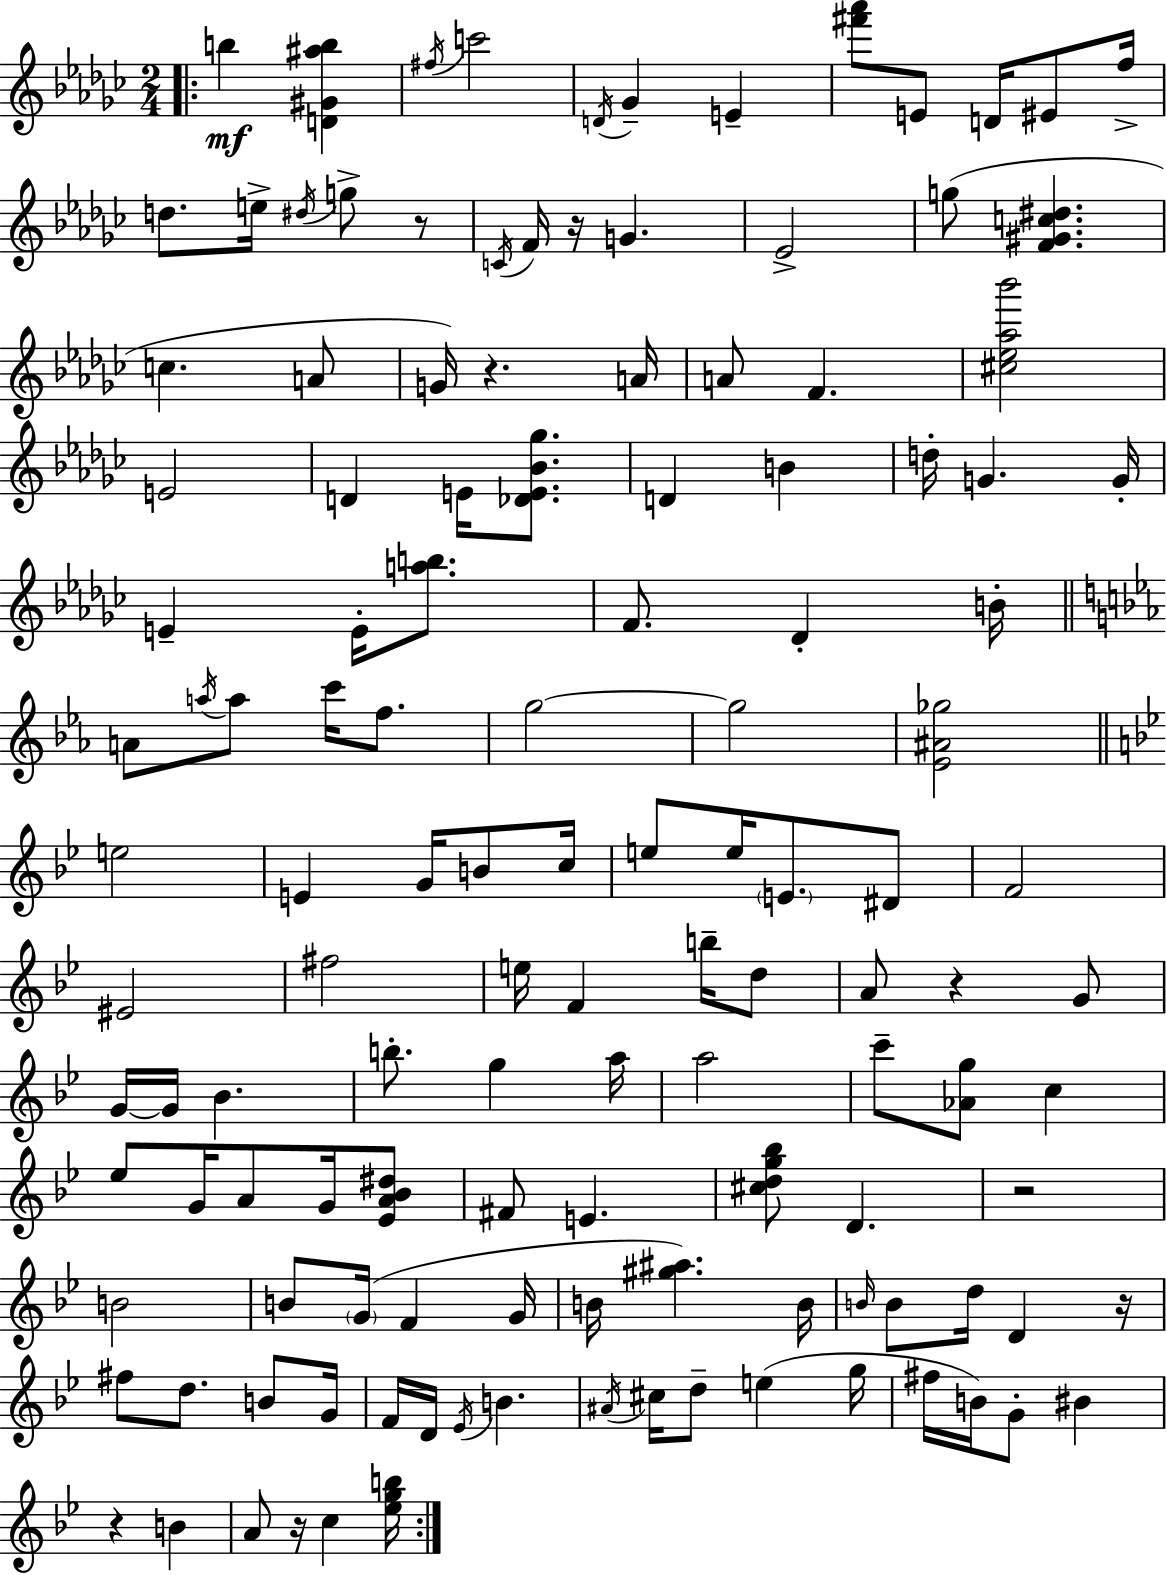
B5/q [D4,G#4,A#5,B5]/q {F#5/s} C6/h {D4/s} Gb4/q E4/q [F#6,Ab6]/e E4/e D4/s E#4/e F5/s D5/e. E5/s {D#5/s} G5/e R/e {C4/s} F4/s R/s G4/q. Eb4/h G5/e [F4,G#4,C5,D#5]/q. C5/q. A4/e G4/s R/q. A4/s A4/e F4/q. [C#5,Eb5,Ab5,Bb6]/h E4/h D4/q E4/s [Db4,E4,Bb4,Gb5]/e. D4/q B4/q D5/s G4/q. G4/s E4/q E4/s [A5,B5]/e. F4/e. Db4/q B4/s A4/e {A5/s} A5/e C6/s F5/e. G5/h G5/h [Eb4,A#4,Gb5]/h E5/h E4/q G4/s B4/e C5/s E5/e E5/s E4/e. D#4/e F4/h E#4/h F#5/h E5/s F4/q B5/s D5/e A4/e R/q G4/e G4/s G4/s Bb4/q. B5/e. G5/q A5/s A5/h C6/e [Ab4,G5]/e C5/q Eb5/e G4/s A4/e G4/s [Eb4,A4,Bb4,D#5]/e F#4/e E4/q. [C#5,D5,G5,Bb5]/e D4/q. R/h B4/h B4/e G4/s F4/q G4/s B4/s [G#5,A#5]/q. B4/s {B4/s} B4/e D5/s D4/q R/s F#5/e D5/e. B4/e G4/s F4/s D4/s {Eb4/s} B4/q. {A#4/s} C#5/s D5/e E5/q G5/s F#5/s B4/s G4/e B#4/q R/q B4/q A4/e R/s C5/q [Eb5,G5,B5]/s